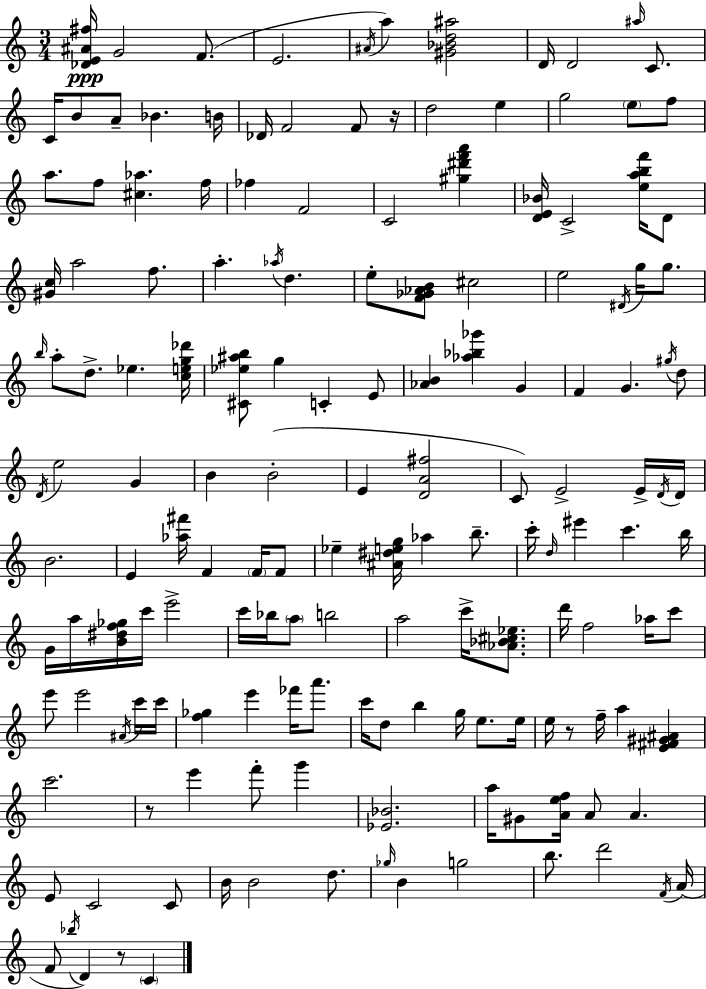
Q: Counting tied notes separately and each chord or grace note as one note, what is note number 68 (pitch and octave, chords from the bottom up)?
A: G4